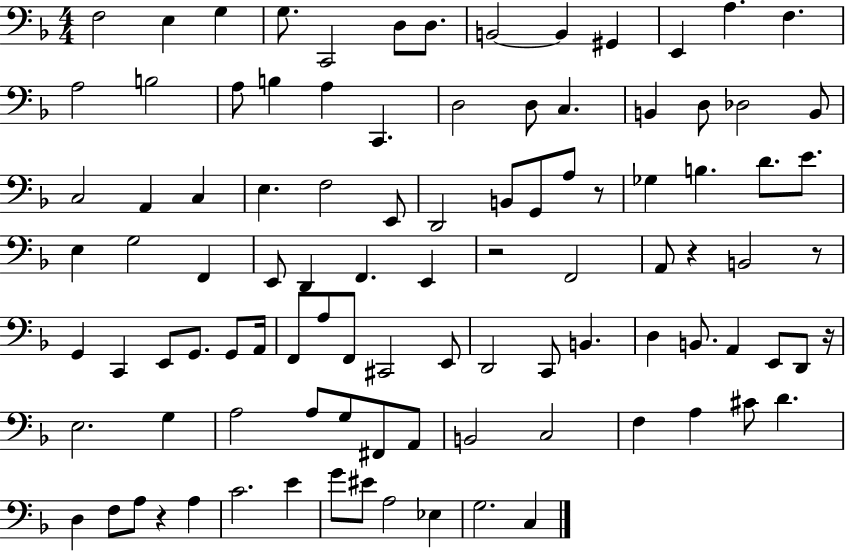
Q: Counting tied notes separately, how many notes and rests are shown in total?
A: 100